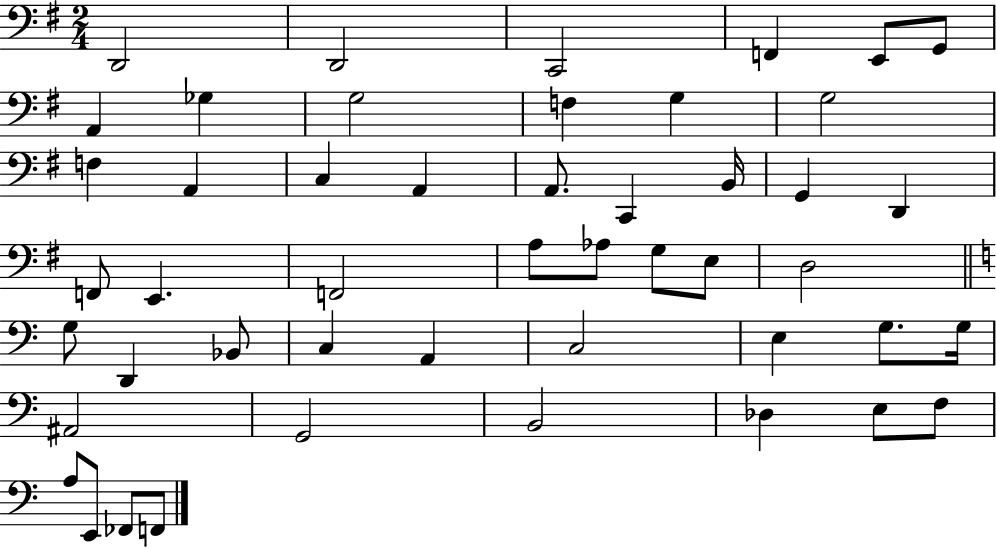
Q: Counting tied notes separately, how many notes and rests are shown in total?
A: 48